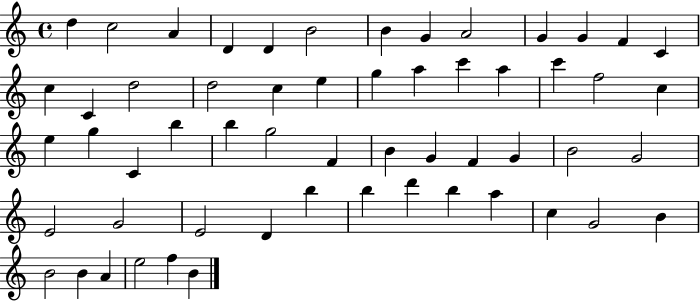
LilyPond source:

{
  \clef treble
  \time 4/4
  \defaultTimeSignature
  \key c \major
  d''4 c''2 a'4 | d'4 d'4 b'2 | b'4 g'4 a'2 | g'4 g'4 f'4 c'4 | \break c''4 c'4 d''2 | d''2 c''4 e''4 | g''4 a''4 c'''4 a''4 | c'''4 f''2 c''4 | \break e''4 g''4 c'4 b''4 | b''4 g''2 f'4 | b'4 g'4 f'4 g'4 | b'2 g'2 | \break e'2 g'2 | e'2 d'4 b''4 | b''4 d'''4 b''4 a''4 | c''4 g'2 b'4 | \break b'2 b'4 a'4 | e''2 f''4 b'4 | \bar "|."
}